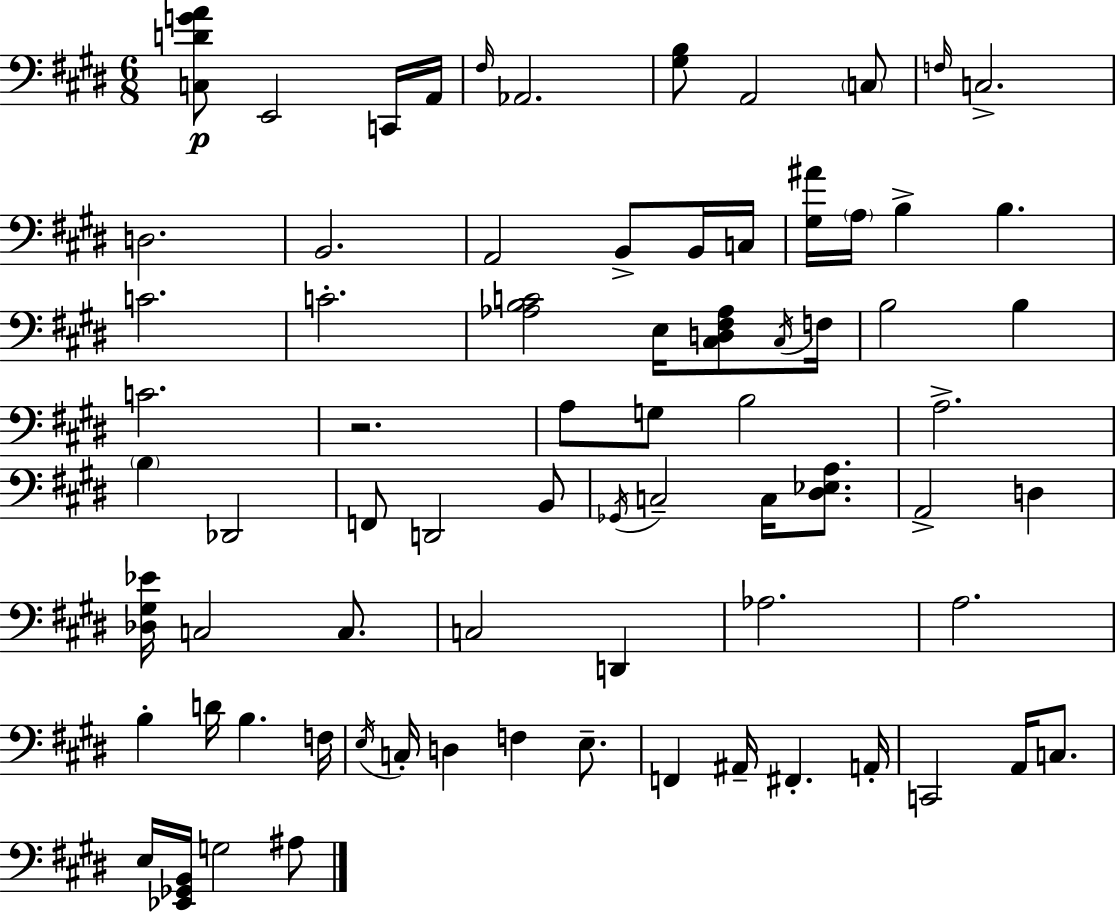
{
  \clef bass
  \numericTimeSignature
  \time 6/8
  \key e \major
  <c d' g' a'>8\p e,2 c,16 a,16 | \grace { fis16 } aes,2. | <gis b>8 a,2 \parenthesize c8 | \grace { f16 } c2.-> | \break d2. | b,2. | a,2 b,8-> b,16 c16 | <gis ais'>16 \parenthesize a16 b4-> b4. | \break c'2. | c'2.-. | <aes b c'>2 e16 <cis d fis aes>8 \acciaccatura { cis16 } f16 | b2 b4 | \break c'2. | r2. | a8 g8 b2 | a2.-> | \break \parenthesize b4 des,2 | f,8 d,2 b,8 | \acciaccatura { ges,16 } c2-- c16 <dis ees a>8. | a,2-> d4 | \break <des gis ees'>16 c2 c8. | c2 d,4 | aes2. | a2. | \break b4-. d'16 b4. f16 | \acciaccatura { e16 } c16-. d4 f4 e8.-- | f,4 ais,16-- fis,4.-. a,16-. | c,2 a,16 c8. | \break e16 <ees, ges, b,>16 g2 ais8 | \bar "|."
}